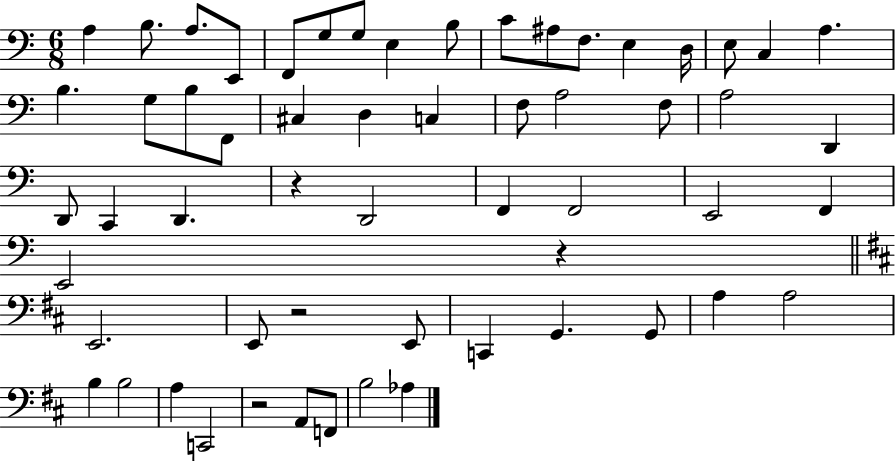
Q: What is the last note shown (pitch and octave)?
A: Ab3